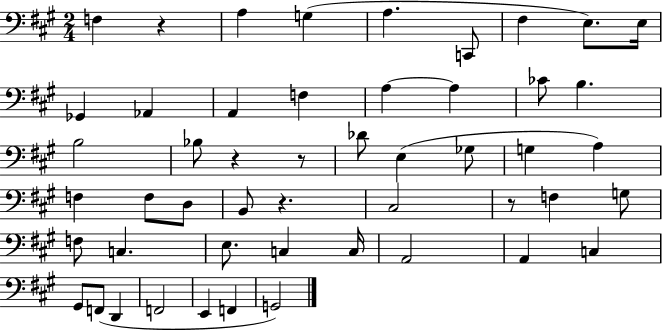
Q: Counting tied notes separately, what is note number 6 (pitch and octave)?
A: F#3